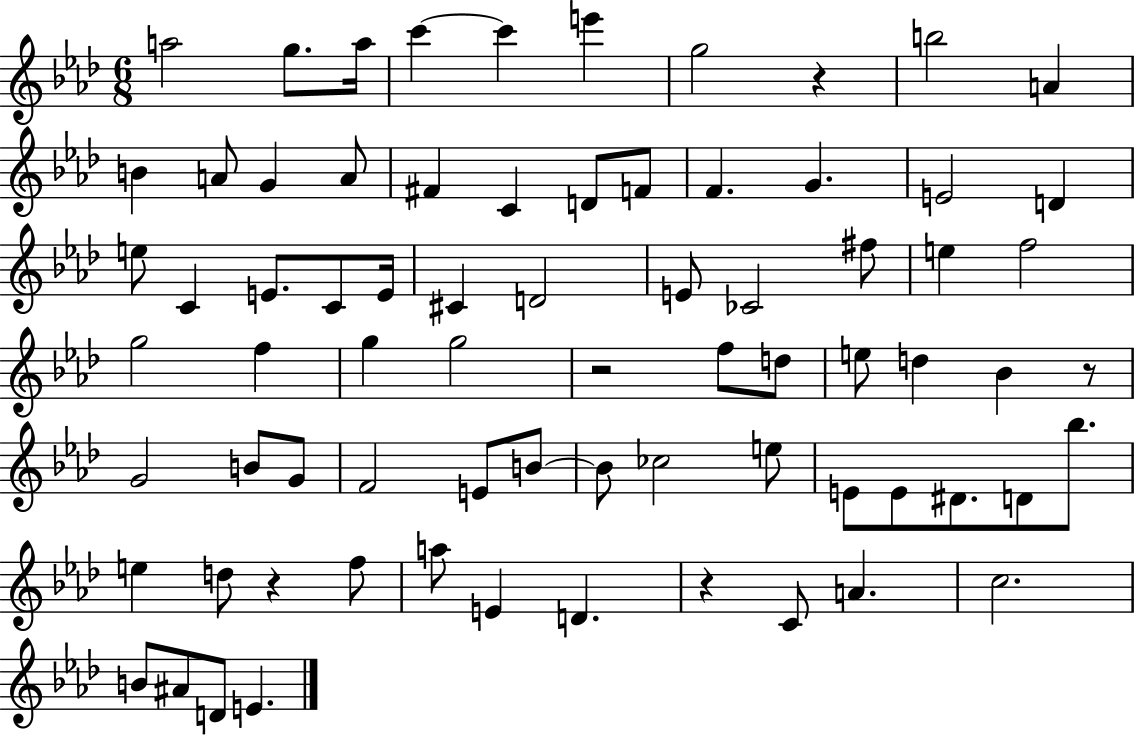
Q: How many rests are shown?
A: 5